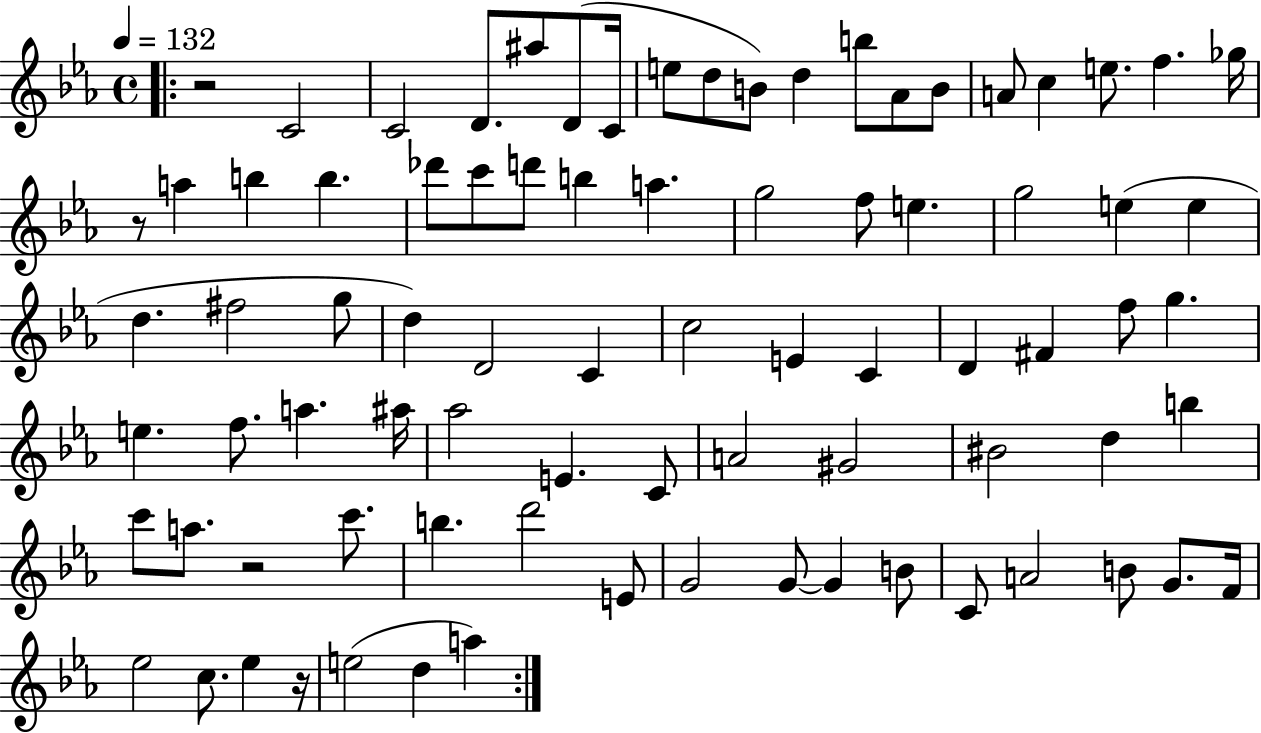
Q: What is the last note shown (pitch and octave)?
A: A5